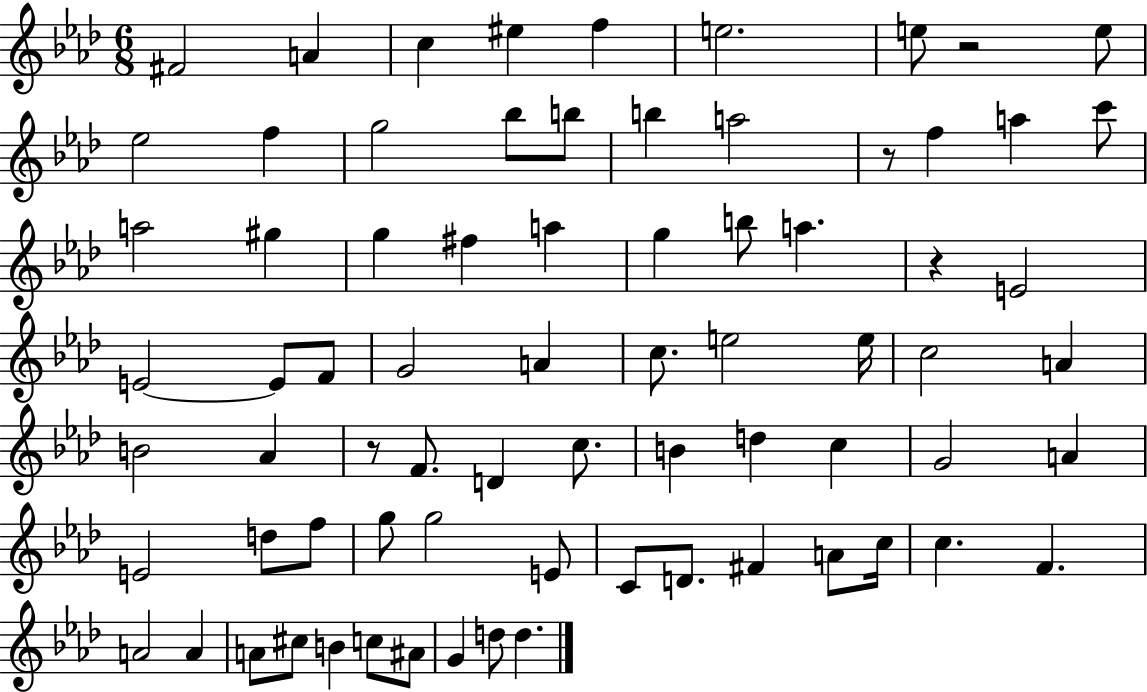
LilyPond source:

{
  \clef treble
  \numericTimeSignature
  \time 6/8
  \key aes \major
  fis'2 a'4 | c''4 eis''4 f''4 | e''2. | e''8 r2 e''8 | \break ees''2 f''4 | g''2 bes''8 b''8 | b''4 a''2 | r8 f''4 a''4 c'''8 | \break a''2 gis''4 | g''4 fis''4 a''4 | g''4 b''8 a''4. | r4 e'2 | \break e'2~ e'8 f'8 | g'2 a'4 | c''8. e''2 e''16 | c''2 a'4 | \break b'2 aes'4 | r8 f'8. d'4 c''8. | b'4 d''4 c''4 | g'2 a'4 | \break e'2 d''8 f''8 | g''8 g''2 e'8 | c'8 d'8. fis'4 a'8 c''16 | c''4. f'4. | \break a'2 a'4 | a'8 cis''8 b'4 c''8 ais'8 | g'4 d''8 d''4. | \bar "|."
}